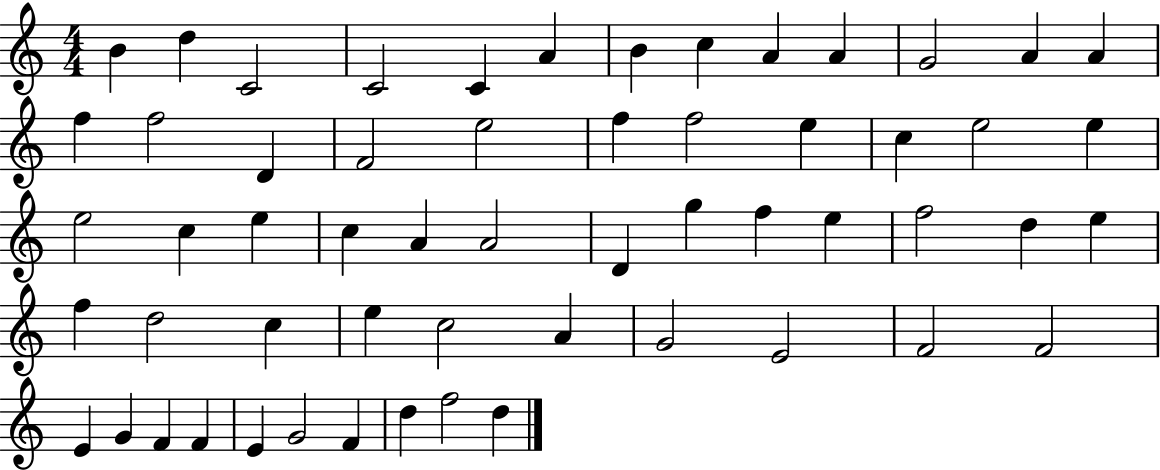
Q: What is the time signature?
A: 4/4